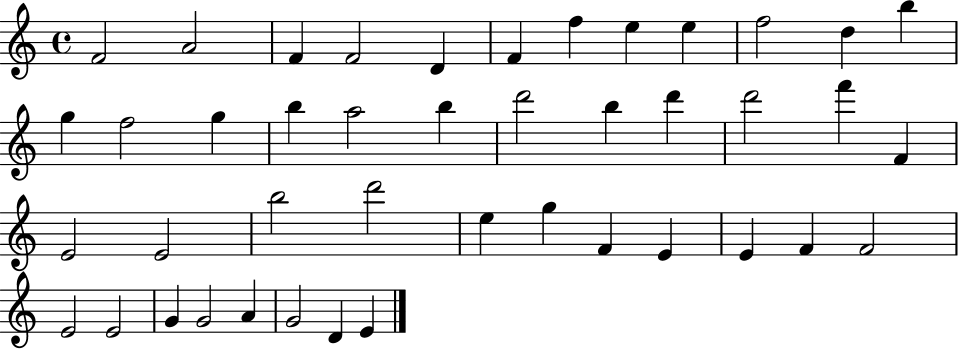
X:1
T:
M:C
L:1/8
K:C
F4 A4 | F2 F4 D2 | F2 f2 e2 e2 | f4 d2 b2 |
g2 f4 g2 | b2 a4 b2 | d'4 b2 d'2 | d'4 f'2 F2 |
E4 E4 | b4 d'4 | e2 g2 F2 E2 | E2 F2 F4 |
E4 E4 | G2 G4 A2 | G4 D2 E2 |]